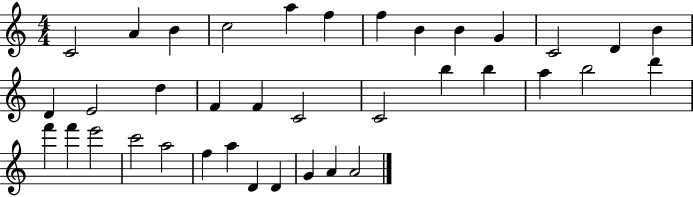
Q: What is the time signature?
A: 4/4